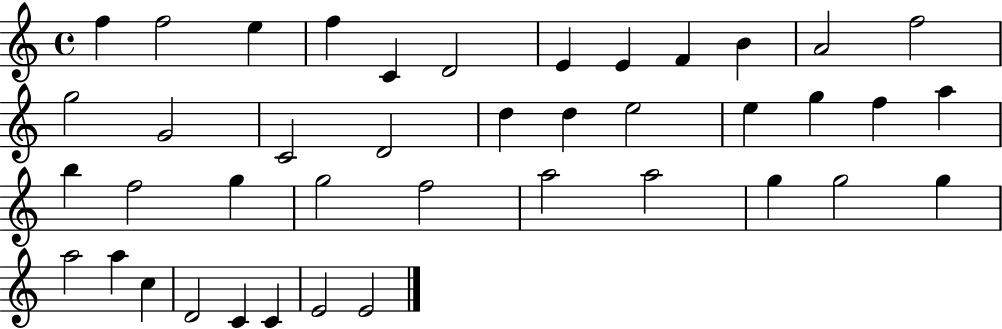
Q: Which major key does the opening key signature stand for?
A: C major